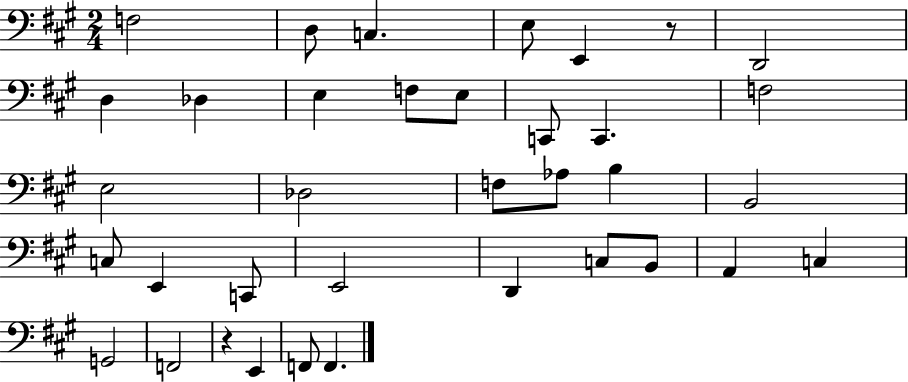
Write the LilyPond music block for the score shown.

{
  \clef bass
  \numericTimeSignature
  \time 2/4
  \key a \major
  f2 | d8 c4. | e8 e,4 r8 | d,2 | \break d4 des4 | e4 f8 e8 | c,8 c,4. | f2 | \break e2 | des2 | f8 aes8 b4 | b,2 | \break c8 e,4 c,8 | e,2 | d,4 c8 b,8 | a,4 c4 | \break g,2 | f,2 | r4 e,4 | f,8 f,4. | \break \bar "|."
}